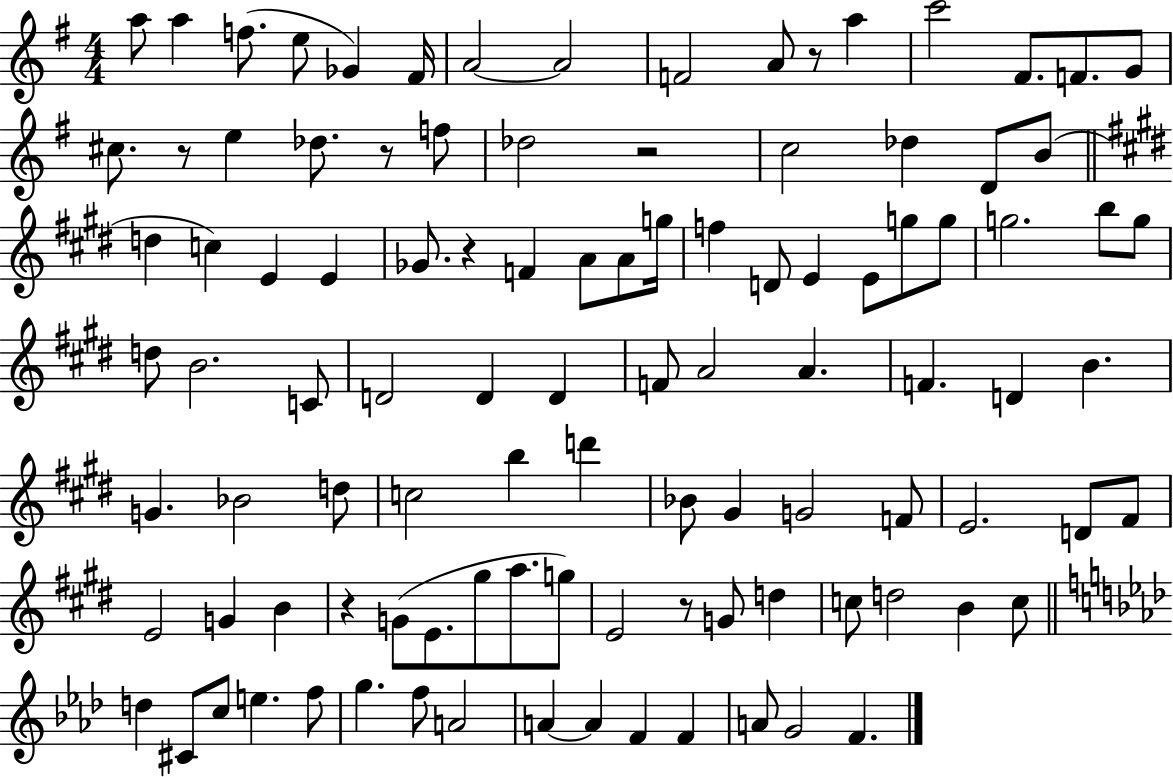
X:1
T:
M:4/4
L:1/8
K:G
a a2 (=f3/2 e _G2) ^F/2 | A4- A4 | =F4 A z a2 | c'4 F3/2 =F3/2 G |
^c3/2 z e2 _d3/2 z =f | _d4 z4 | c4 _d2 =D (B ||
K:E
=d2 =c2) E2 E2 | _G3/2 z2 =F2 A A =g/2 | =f2 =D E2 E =g =g | =g6 b =g |
=d B6 =C | =D4 =D2 =D2 | =F A4 A3 | =F3 =D2 B3 |
=G3 _B4 =d | =c4 b2 =d'2 | _B G2 =G4 =F | E6 =D F |
E4 =G2 B2 | z2 (=G E3/2 ^g a3/2 =g) | E4 z =G =d2 | =c =d4 B2 =c ||
K:Fm
=d2 ^C =c =e3 f | g3 f =A4 | =A2- =A2 F2 F2 | =A G4 F3 |]